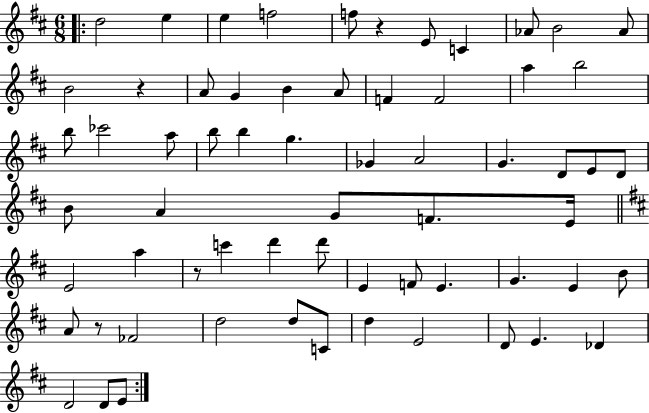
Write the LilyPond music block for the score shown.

{
  \clef treble
  \numericTimeSignature
  \time 6/8
  \key d \major
  \repeat volta 2 { \bar ".|:" d''2 e''4 | e''4 f''2 | f''8 r4 e'8 c'4 | aes'8 b'2 aes'8 | \break b'2 r4 | a'8 g'4 b'4 a'8 | f'4 f'2 | a''4 b''2 | \break b''8 ces'''2 a''8 | b''8 b''4 g''4. | ges'4 a'2 | g'4. d'8 e'8 d'8 | \break b'8 a'4 g'8 f'8. e'16 | \bar "||" \break \key d \major e'2 a''4 | r8 c'''4 d'''4 d'''8 | e'4 f'8 e'4. | g'4. e'4 b'8 | \break a'8 r8 fes'2 | d''2 d''8 c'8 | d''4 e'2 | d'8 e'4. des'4 | \break d'2 d'8 e'8 | }
}